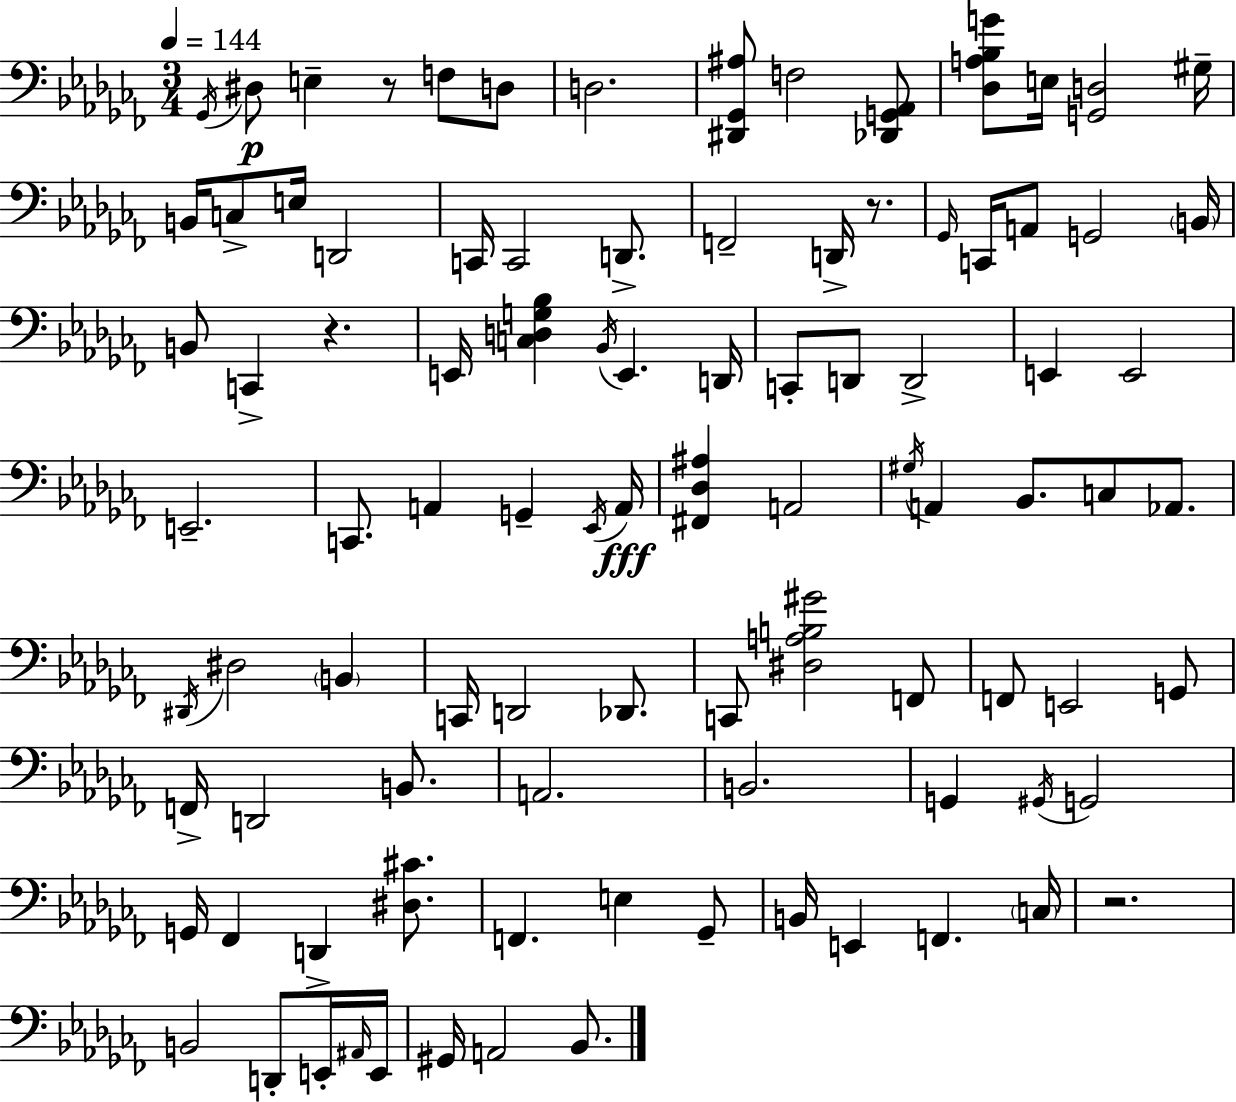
{Gb2/s} D#3/e E3/q R/e F3/e D3/e D3/h. [D#2,Gb2,A#3]/e F3/h [Db2,G2,Ab2]/e [Db3,A3,Bb3,G4]/e E3/s [G2,D3]/h G#3/s B2/s C3/e E3/s D2/h C2/s C2/h D2/e. F2/h D2/s R/e. {Gb2/s} C2/s A2/e G2/h B2/s B2/e C2/q R/q. E2/s [C3,D3,G3,Bb3]/q {Bb2/s} E2/q. D2/s C2/e D2/e D2/h E2/q E2/h E2/h. C2/e. A2/q G2/q {Eb2/s} A2/s [F#2,Db3,A#3]/q A2/h {G#3/s} A2/q Bb2/e. C3/e Ab2/e. {D#2/s} D#3/h B2/q C2/s D2/h Db2/e. C2/e [D#3,A3,B3,G#4]/h F2/e F2/e E2/h G2/e F2/s D2/h B2/e. A2/h. B2/h. G2/q {G#2/s} G2/h G2/s Fb2/q D2/q [D#3,C#4]/e. F2/q. E3/q Gb2/e B2/s E2/q F2/q. C3/s R/h. B2/h D2/e E2/s {A#2/s} E2/s G#2/s A2/h Bb2/e.